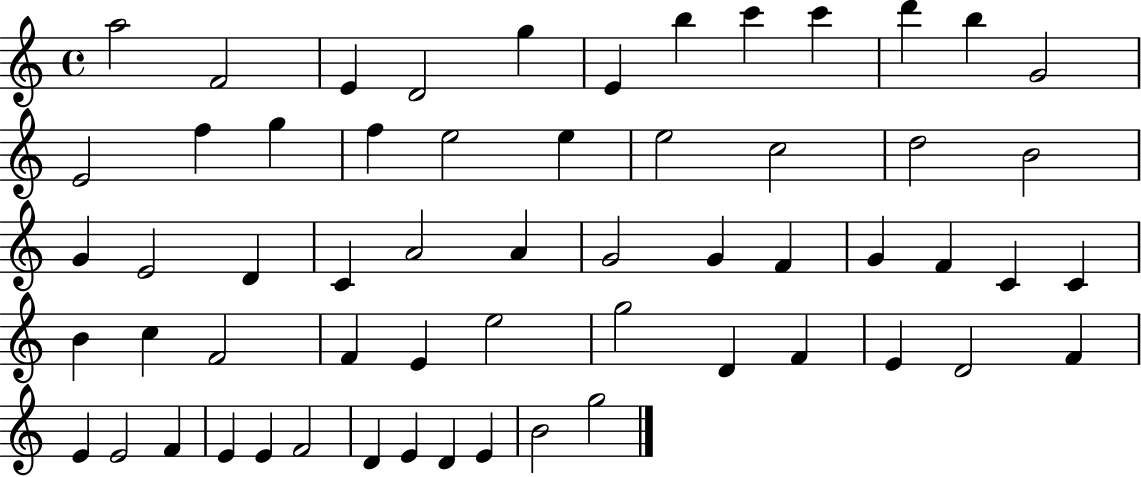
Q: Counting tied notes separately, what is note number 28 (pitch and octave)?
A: A4